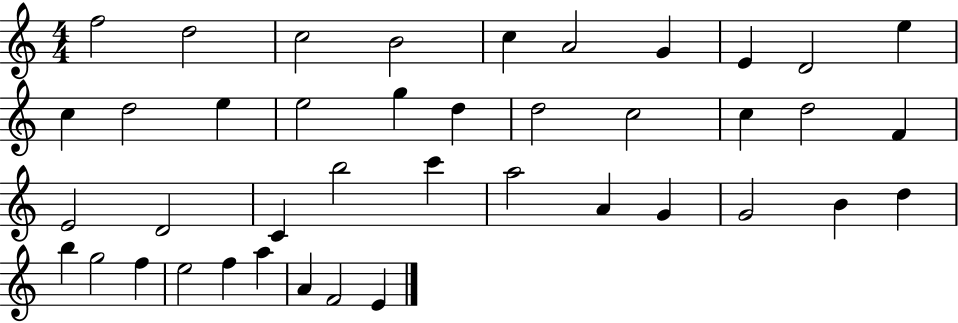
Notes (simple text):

F5/h D5/h C5/h B4/h C5/q A4/h G4/q E4/q D4/h E5/q C5/q D5/h E5/q E5/h G5/q D5/q D5/h C5/h C5/q D5/h F4/q E4/h D4/h C4/q B5/h C6/q A5/h A4/q G4/q G4/h B4/q D5/q B5/q G5/h F5/q E5/h F5/q A5/q A4/q F4/h E4/q